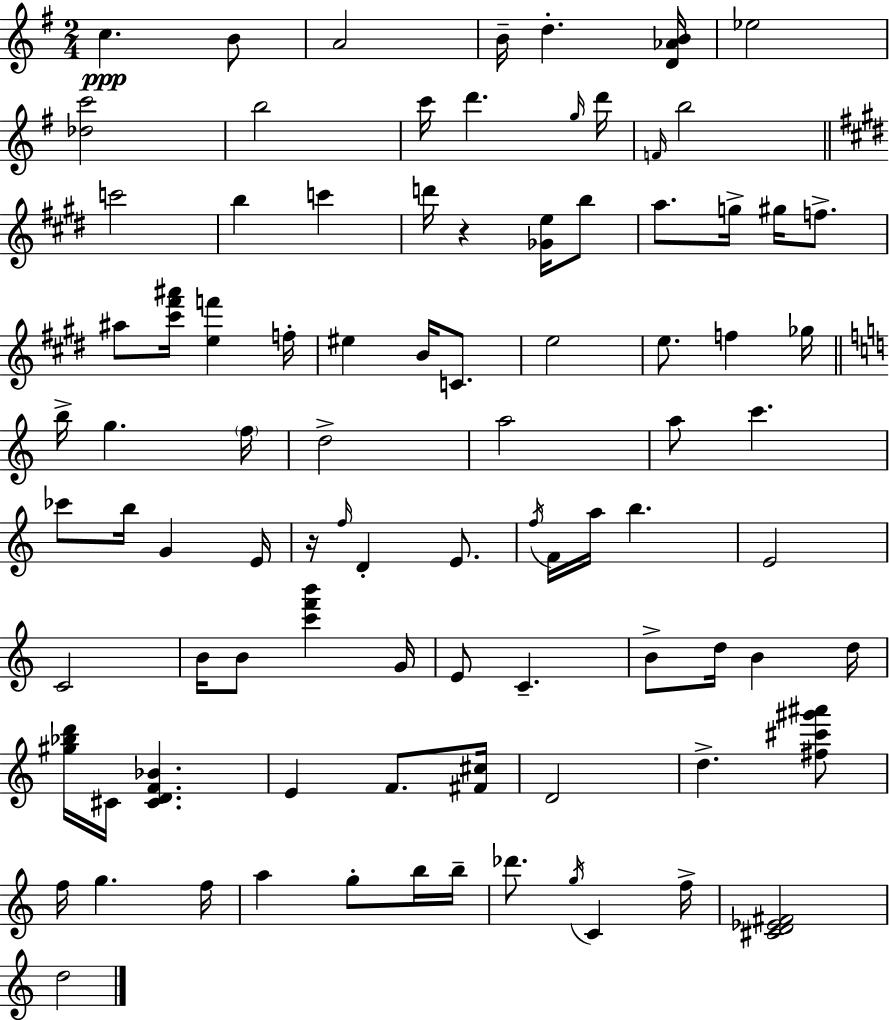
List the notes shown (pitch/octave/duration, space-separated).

C5/q. B4/e A4/h B4/s D5/q. [D4,Ab4,B4]/s Eb5/h [Db5,C6]/h B5/h C6/s D6/q. {G5/s} D6/s {F4/s} B5/h C6/h B5/q C6/q D6/s R/q [Gb4,E5]/s B5/e A5/e. G5/s G#5/s F5/e. A#5/e [C#6,F#6,A#6]/s [E5,F6]/q F5/s E#5/q B4/s C4/e. E5/h E5/e. F5/q Gb5/s B5/s G5/q. F5/s D5/h A5/h A5/e C6/q. Cb6/e B5/s G4/q E4/s R/s {F5/s} D4/q E4/e. {F5/s} F4/s A5/s B5/q. E4/h C4/h B4/s B4/e [C6,F6,B6]/q G4/s E4/e C4/q. B4/e D5/s B4/q D5/s [G#5,Bb5,D6]/s C#4/s [C#4,D4,F4,Bb4]/q. E4/q F4/e. [F#4,C#5]/s D4/h D5/q. [F#5,C#6,G#6,A#6]/e F5/s G5/q. F5/s A5/q G5/e B5/s B5/s Db6/e. {G5/s} C4/q F5/s [C#4,D4,Eb4,F#4]/h D5/h